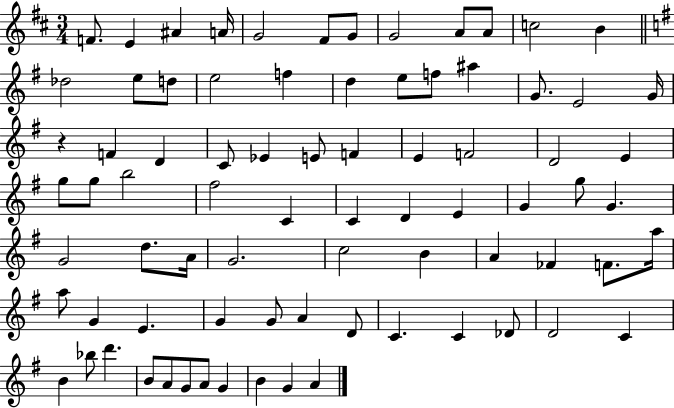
F4/e. E4/q A#4/q A4/s G4/h F#4/e G4/e G4/h A4/e A4/e C5/h B4/q Db5/h E5/e D5/e E5/h F5/q D5/q E5/e F5/e A#5/q G4/e. E4/h G4/s R/q F4/q D4/q C4/e Eb4/q E4/e F4/q E4/q F4/h D4/h E4/q G5/e G5/e B5/h F#5/h C4/q C4/q D4/q E4/q G4/q G5/e G4/q. G4/h D5/e. A4/s G4/h. C5/h B4/q A4/q Fb4/q F4/e. A5/s A5/e G4/q E4/q. G4/q G4/e A4/q D4/e C4/q. C4/q Db4/e D4/h C4/q B4/q Bb5/e D6/q. B4/e A4/e G4/e A4/e G4/q B4/q G4/q A4/q